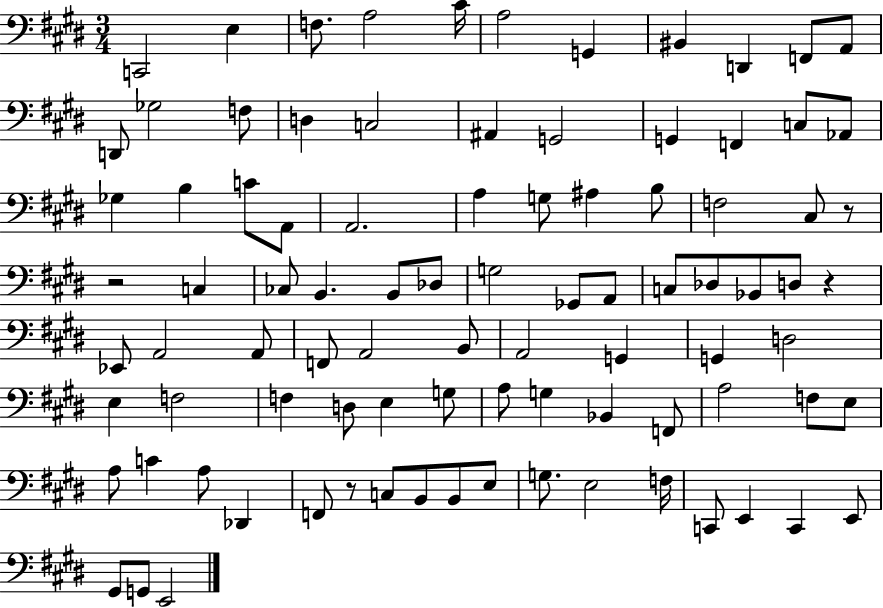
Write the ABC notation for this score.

X:1
T:
M:3/4
L:1/8
K:E clef=bass
=C,,4 E,2 | =F,3/2 A,4 C/2 | A,4 =G,,2 | ^B,,2 =D,,2 =F,, A,, |
=D,, _G,4 =F, | =D,2 =C,4 | ^A,,2 =G,,4 | =G,,2 =F,,2 =C, _A,, |
_G,2 B,2 =C A,, | A,,6 | A,2 =G, ^A,2 B, | =F,4 C, z |
z4 =C,2 | _C, B,,3 B,, _D, | =G,4 _G,, A,, | =C, _D, _B,, =D, z2 |
_E,, A,,4 A,, | =F,, A,,4 B,, | A,,4 =G,,2 | =G,,2 =D,4 |
E,2 =F,4 | =F,2 =D, E,2 =G, | A, =G,2 _B,,2 =F,, | A,4 =F, E, |
A, =C2 A, _D,,2 | =F,, z =C, B,, B,, E, | =G,3/2 E,4 =F,/2 | =C,, E,,2 =C,,2 E,, |
G,, =G,, E,,4 |]